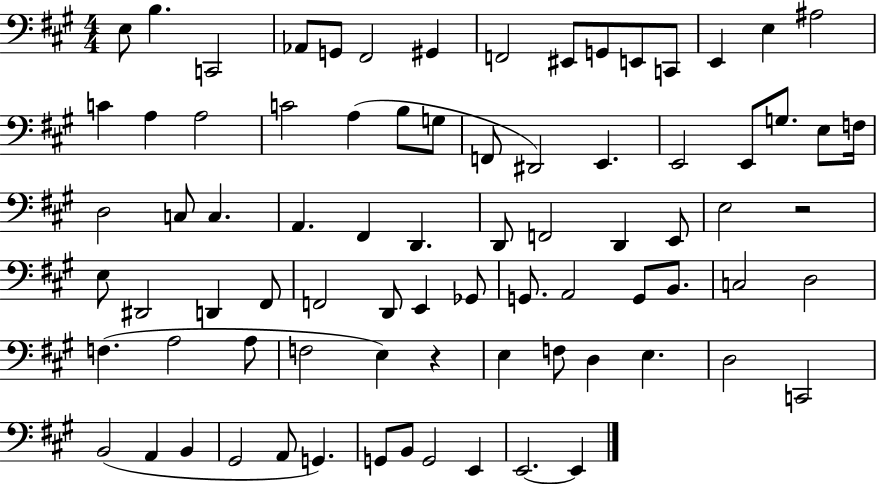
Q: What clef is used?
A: bass